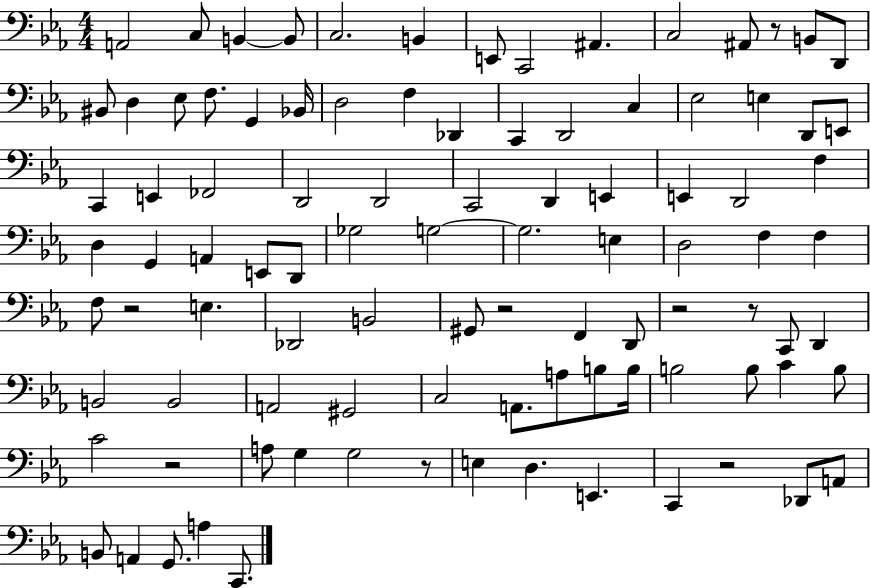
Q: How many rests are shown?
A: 8